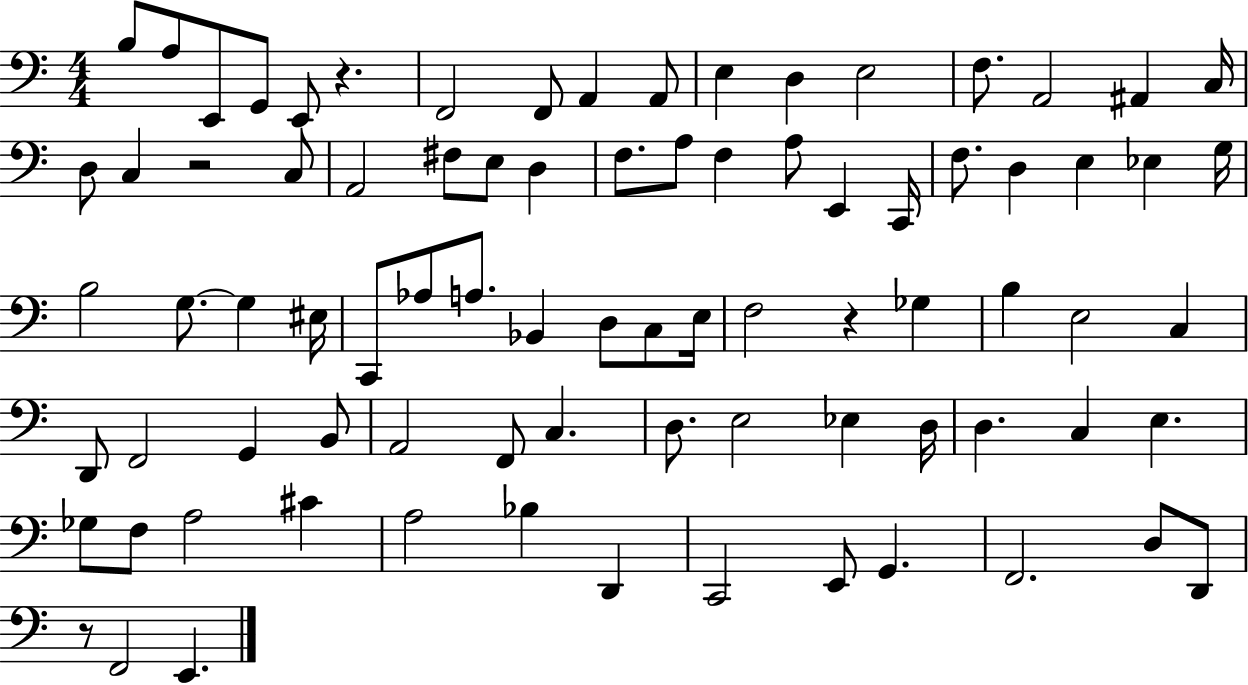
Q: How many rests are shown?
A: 4